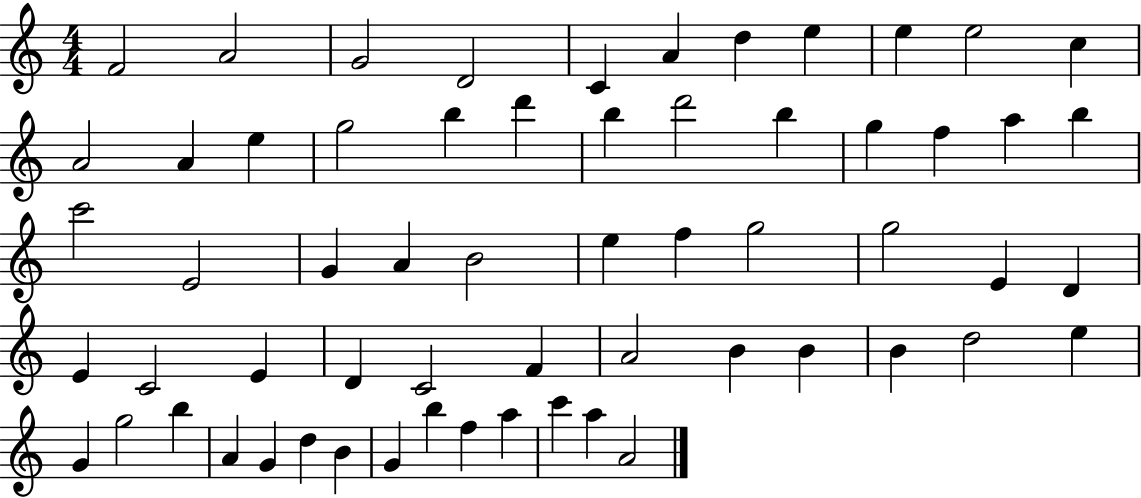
X:1
T:
M:4/4
L:1/8
K:C
F4 A4 | G4 D4 | C2 A2 d2 e2 | e2 e4 c2 |
A4 A2 e2 | g4 b2 d'2 | b2 d'4 b2 | g2 f2 a2 b2 |
c'4 E4 | G2 A2 B4 | e2 f2 g4 | g4 E2 D2 |
E2 C4 E2 | D2 C4 F2 | A4 B2 B2 | B2 d4 e2 |
G2 g4 b2 | A2 G2 d2 B2 | G2 b2 f2 a2 | c'2 a2 A4 |]